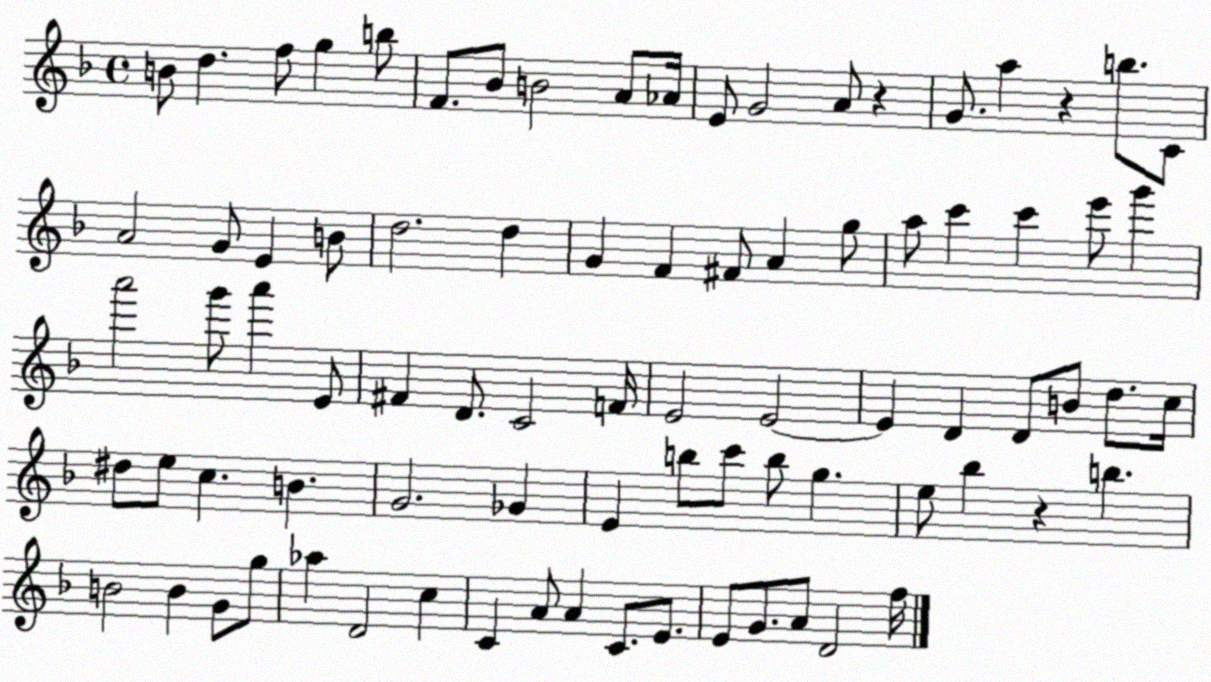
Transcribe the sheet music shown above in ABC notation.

X:1
T:
M:C
L:1/8
K:F
=B d3 f g2 =b | F3/2 B =B4 A _A/2 | E G4 A z2 | G3/2 a2 z2 =b3/2 C |
A4 G E2 =B | d6 d2 | G2 F2 ^F A2 g | a c'2 c'2 e' g'2 |
a'4 g' a'2 E | ^F2 D3/2 C4 =F/2 | E4 E4- | E2 D2 D =B d3/2 c/2 |
^d e c3 =B3 | G6 _G2 | E2 =b c' =b g3 | e b2 z2 =b3 |
=B4 =B2 G g | _a2 D4 c2 | C2 A A2 C3/2 E3/2 | E G3/2 A D4 f/2 |]